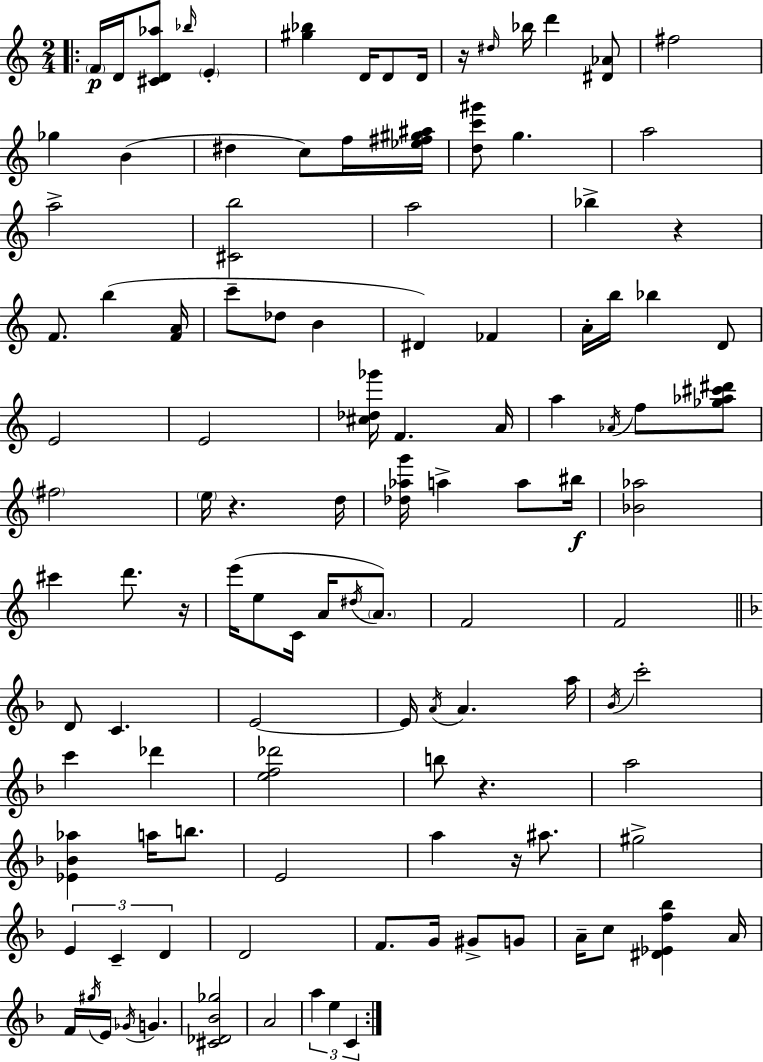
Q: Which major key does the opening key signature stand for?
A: C major